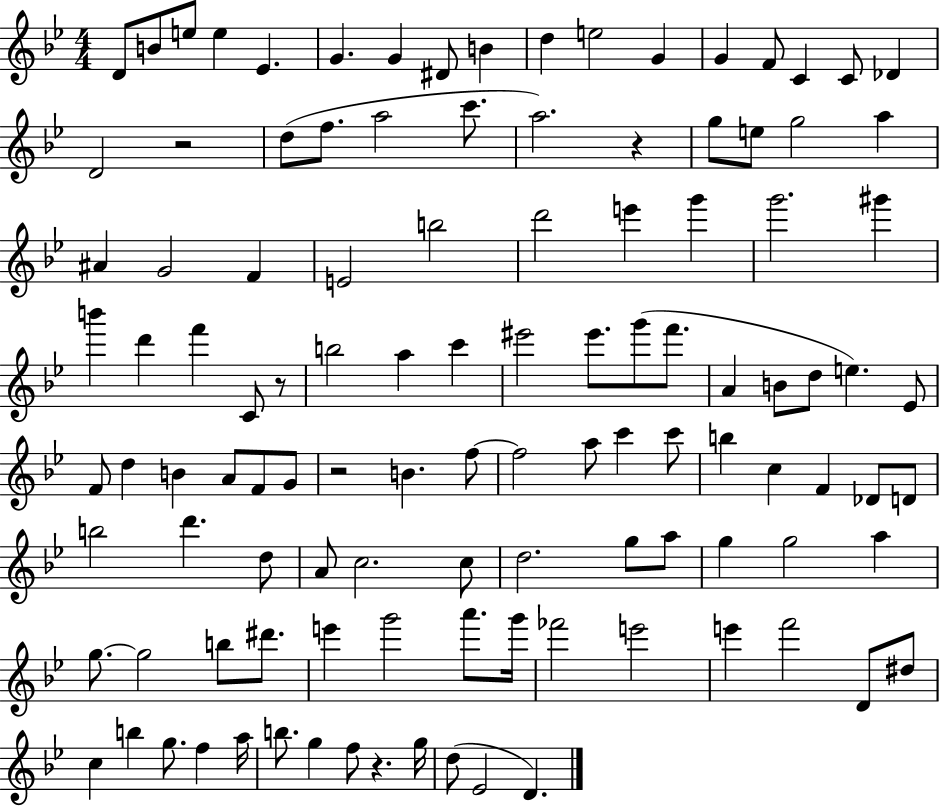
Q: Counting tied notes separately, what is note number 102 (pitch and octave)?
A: B5